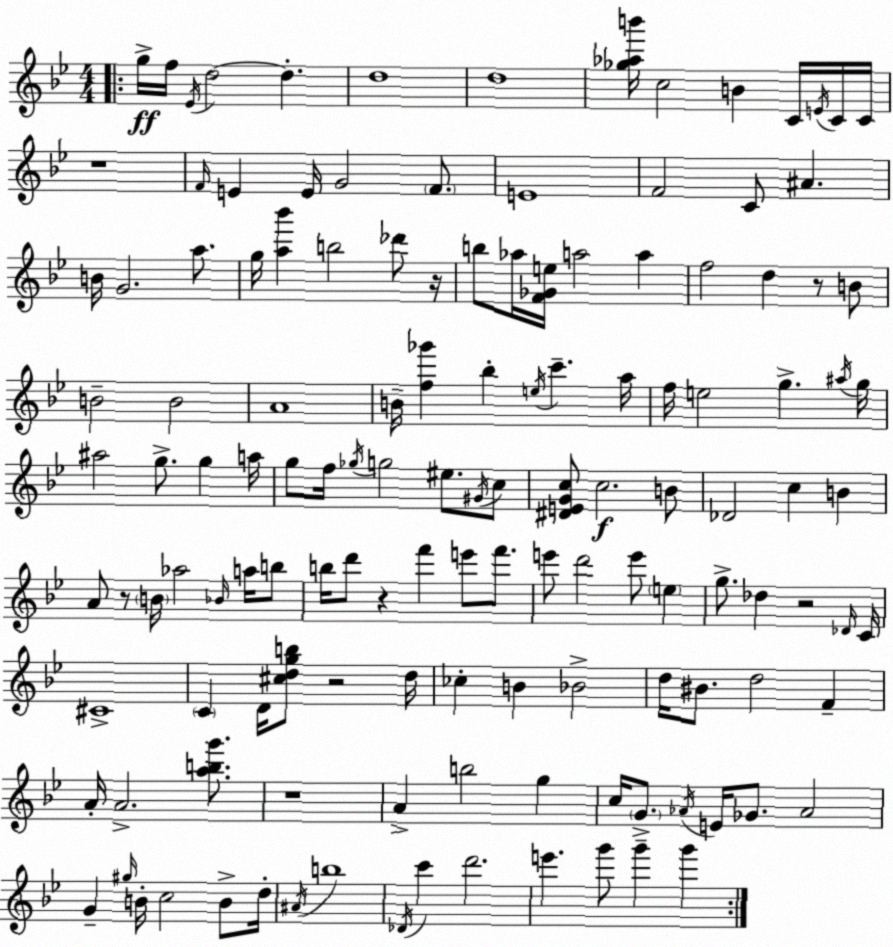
X:1
T:
M:4/4
L:1/8
K:Bb
|: !ff!!accent!g/2 f/2 {/E/2} d4- .d3 | d8 | d8 | [_g_a=b']/2 c4 =B2 C/2 {/=E/2} C/2 C/2 |
z8 | {F/2} =E2 =E/2 G4 F3/2 | =E8 | F4 C ^A3 |
=B/2 G6 a3/2 | g/2 [ab']2 =b4 _d' z/2 | =b _a/2 [F_G=e]/2 =a4 =a2 | f4 d2 z =B |
!tenuto!=B4 =B4 | A8 | !tenuto!=B/2 [f_g']2 ._b2 {/=e/2} !tenuto!c'3 a/2 | f/2 =e4 !accent!g3 {/^a/2} g/2 |
^a4 !accent!g3/2 g2 =a/2 | g f/2 {/_g/2} =g4 ^e3/2 {/^G/2} c | [^D=EGc] !f!c6 =B | _D4 c2 =B2 |
A z =B/2 _a4 {_B/2} =a/2 =b | =b/2 d' z2 f'2 =e' f'3/2 | =e' d'4 =e' =e2 | !accent!g3/2 _d2 z4 {_D/2} C/2 |
!accent!^C8 | C2 D/2 [^cdg=b] z4 d/2 | ._c2 =B2 !accent!_B4 | d/2 ^B3/2 d4 !tenuto!F2 |
.A/2 !accent!A6 [a=bg']3/2 | z8 | !accent!A2 =b4 g2 | c/2 !accent!G3/2 {/_A/2} =E/2 _G3/2 _A4 |
!tenuto!G2 {^g/2} .=B/2 c4 !accent!=B .d/2 | {/^A/2} =b8 | {/_D/2} c'2 =d'6 | =e'3 g' !tenuto!g'2 g'2 :|